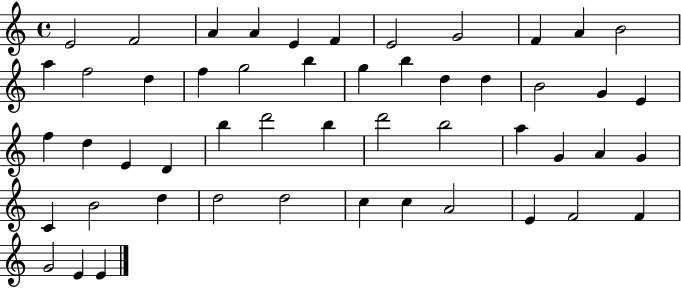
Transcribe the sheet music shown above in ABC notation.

X:1
T:
M:C
L:1/8
K:C
E4 F4 | A2 A2 E2 F2 | E4 G4 | F2 A2 B4 |
a2 f4 d2 | f2 g4 b2 | g2 b2 d2 d2 | B4 G2 E2 |
f2 d2 E2 D2 | b2 d'4 b2 | d'4 b4 | a2 G2 A2 G2 |
C2 B4 d2 | d4 d4 | c2 c2 A4 | E2 F4 F2 |
G4 E2 E2 |]